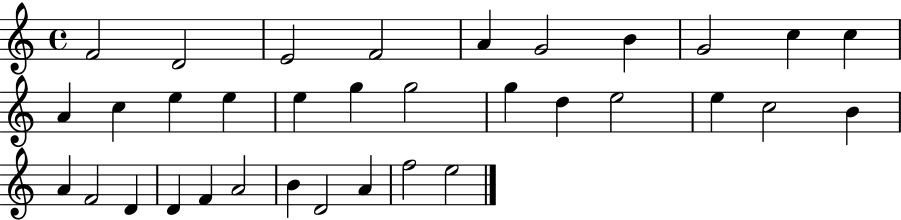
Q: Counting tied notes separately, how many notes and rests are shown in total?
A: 34